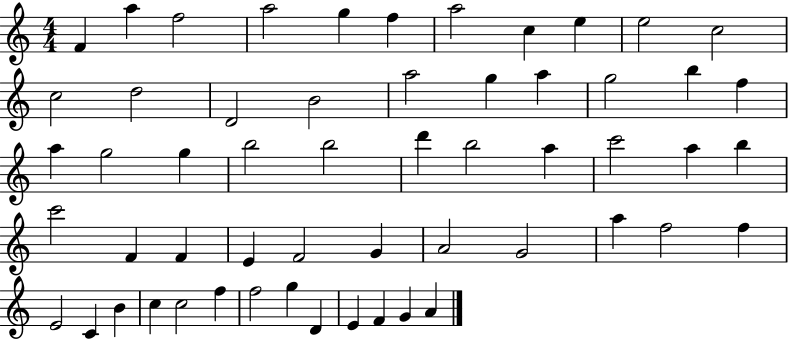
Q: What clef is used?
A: treble